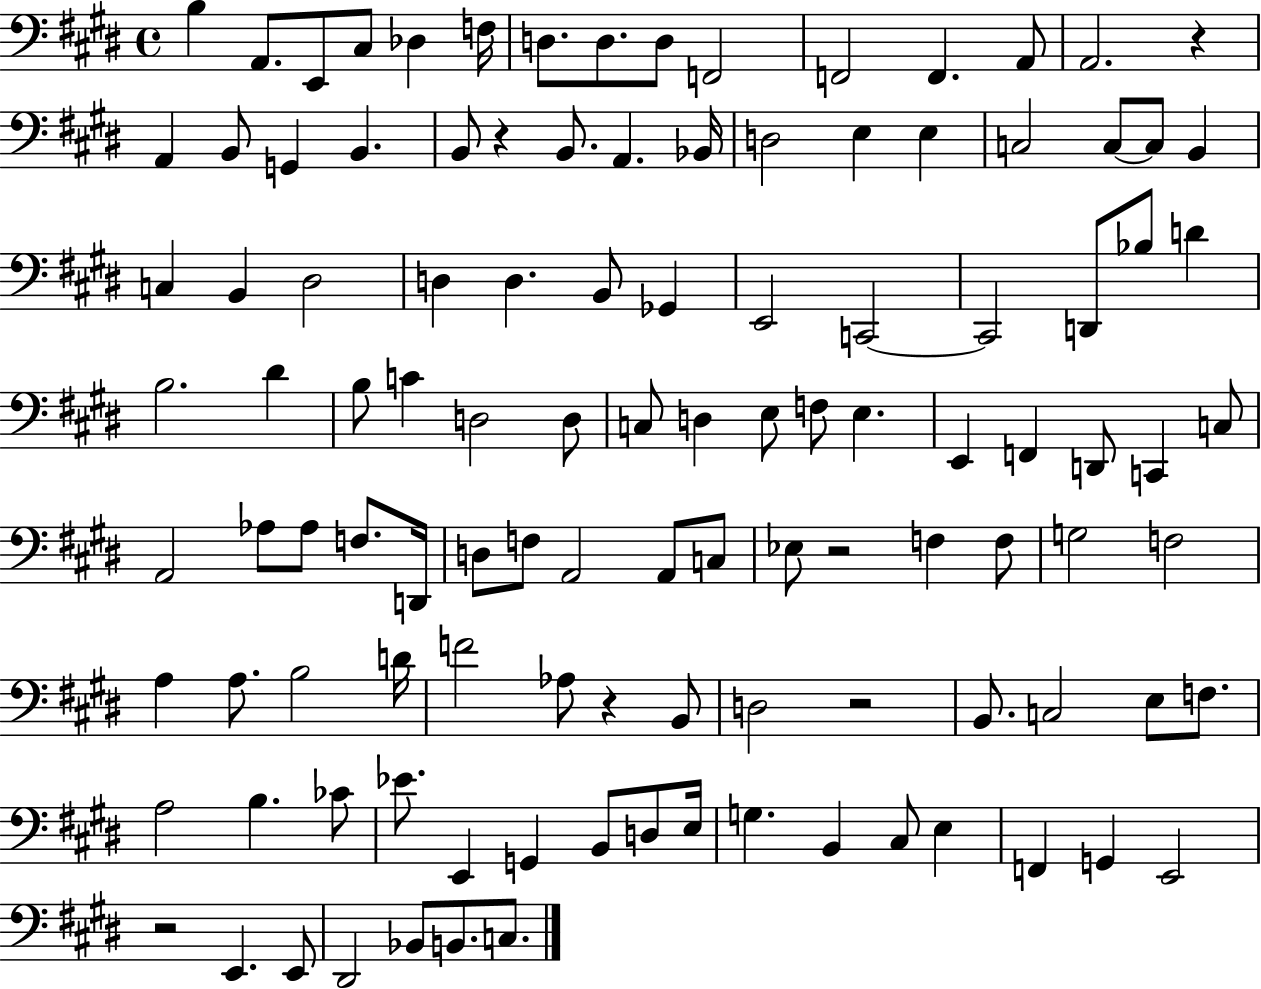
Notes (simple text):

B3/q A2/e. E2/e C#3/e Db3/q F3/s D3/e. D3/e. D3/e F2/h F2/h F2/q. A2/e A2/h. R/q A2/q B2/e G2/q B2/q. B2/e R/q B2/e. A2/q. Bb2/s D3/h E3/q E3/q C3/h C3/e C3/e B2/q C3/q B2/q D#3/h D3/q D3/q. B2/e Gb2/q E2/h C2/h C2/h D2/e Bb3/e D4/q B3/h. D#4/q B3/e C4/q D3/h D3/e C3/e D3/q E3/e F3/e E3/q. E2/q F2/q D2/e C2/q C3/e A2/h Ab3/e Ab3/e F3/e. D2/s D3/e F3/e A2/h A2/e C3/e Eb3/e R/h F3/q F3/e G3/h F3/h A3/q A3/e. B3/h D4/s F4/h Ab3/e R/q B2/e D3/h R/h B2/e. C3/h E3/e F3/e. A3/h B3/q. Cb4/e Eb4/e. E2/q G2/q B2/e D3/e E3/s G3/q. B2/q C#3/e E3/q F2/q G2/q E2/h R/h E2/q. E2/e D#2/h Bb2/e B2/e. C3/e.